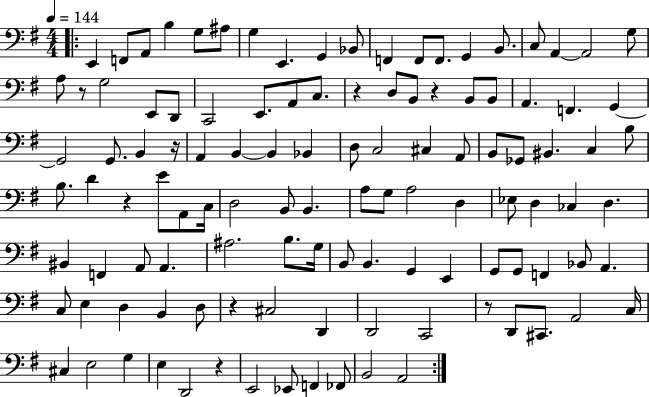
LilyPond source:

{
  \clef bass
  \numericTimeSignature
  \time 4/4
  \key g \major
  \tempo 4 = 144
  \repeat volta 2 { \bar ".|:" e,4 f,8 a,8 b4 g8 ais8 | g4 e,4. g,4 bes,8 | f,4 f,8 f,8. g,4 b,8. | c8 a,4~ a,2 g8 | \break a8 r8 g2 e,8 d,8 | c,2 e,8. a,8 c8. | r4 d8 b,8 r4 b,8 b,8 | a,4. f,4. g,4~ | \break g,2 g,8. b,4 r16 | a,4 b,4~ b,4 bes,4 | d8 c2 cis4 a,8 | b,8 ges,8 bis,4. c4 b8 | \break b8. d'4 r4 e'8 a,8 c16 | d2 b,8 b,4. | a8 g8 a2 d4 | ees8 d4 ces4 d4. | \break bis,4 f,4 a,8 a,4. | ais2. b8. g16 | b,8 b,4. g,4 e,4 | g,8 g,8 f,4 bes,8 a,4. | \break c8 e4 d4 b,4 d8 | r4 cis2 d,4 | d,2 c,2 | r8 d,8 cis,8. a,2 c16 | \break cis4 e2 g4 | e4 d,2 r4 | e,2 ees,8 f,4 fes,8 | b,2 a,2 | \break }
}